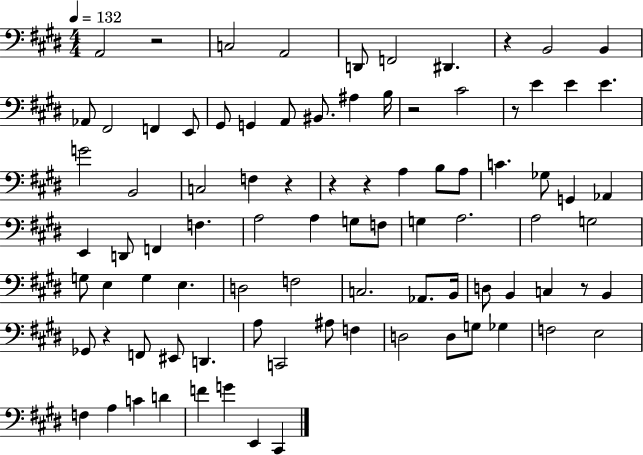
{
  \clef bass
  \numericTimeSignature
  \time 4/4
  \key e \major
  \tempo 4 = 132
  a,2 r2 | c2 a,2 | d,8 f,2 dis,4. | r4 b,2 b,4 | \break aes,8 fis,2 f,4 e,8 | gis,8 g,4 a,8 bis,8. ais4 b16 | r2 cis'2 | r8 e'4 e'4 e'4. | \break g'2 b,2 | c2 f4 r4 | r4 r4 a4 b8 a8 | c'4. ges8 g,4 aes,4 | \break e,4 d,8 f,4 f4. | a2 a4 g8 f8 | g4 a2. | a2 g2 | \break g8 e4 g4 e4. | d2 f2 | c2. aes,8. b,16 | d8 b,4 c4 r8 b,4 | \break ges,8 r4 f,8 eis,8 d,4. | a8 c,2 ais8 f4 | d2 d8 g8 ges4 | f2 e2 | \break f4 a4 c'4 d'4 | f'4 g'4 e,4 cis,4 | \bar "|."
}